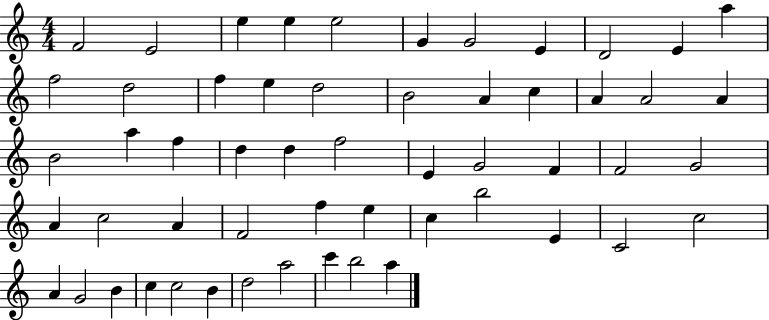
{
  \clef treble
  \numericTimeSignature
  \time 4/4
  \key c \major
  f'2 e'2 | e''4 e''4 e''2 | g'4 g'2 e'4 | d'2 e'4 a''4 | \break f''2 d''2 | f''4 e''4 d''2 | b'2 a'4 c''4 | a'4 a'2 a'4 | \break b'2 a''4 f''4 | d''4 d''4 f''2 | e'4 g'2 f'4 | f'2 g'2 | \break a'4 c''2 a'4 | f'2 f''4 e''4 | c''4 b''2 e'4 | c'2 c''2 | \break a'4 g'2 b'4 | c''4 c''2 b'4 | d''2 a''2 | c'''4 b''2 a''4 | \break \bar "|."
}